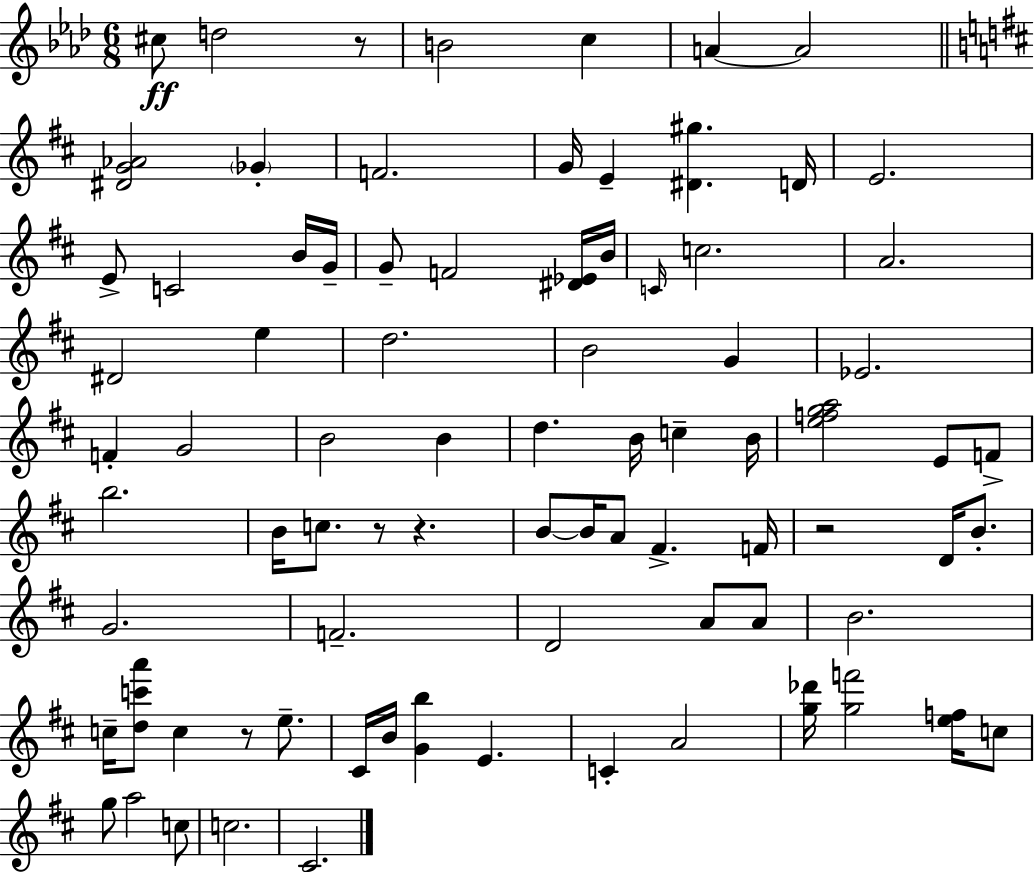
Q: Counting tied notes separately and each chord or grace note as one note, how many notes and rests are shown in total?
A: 82